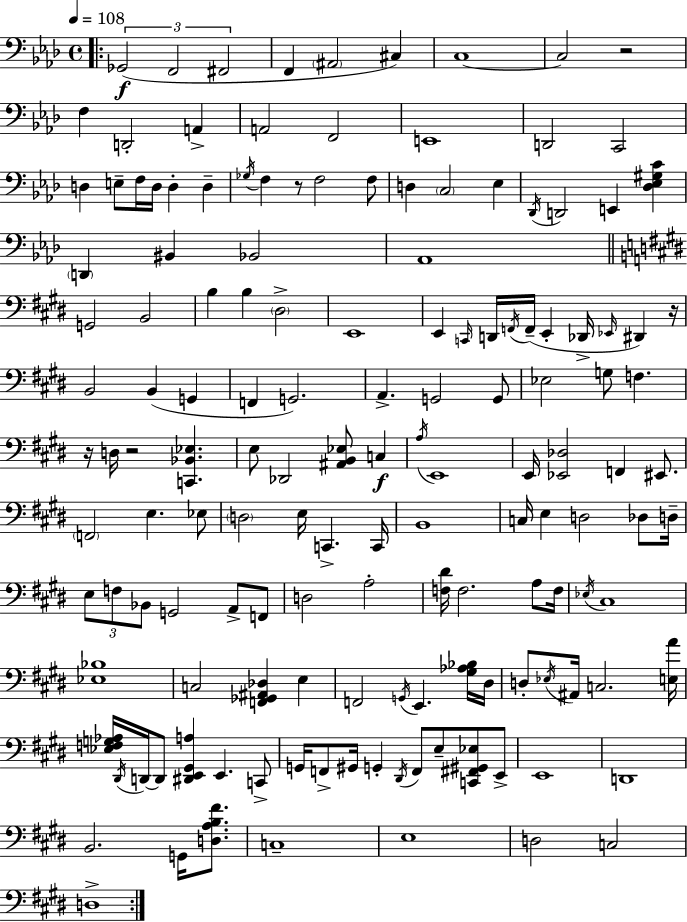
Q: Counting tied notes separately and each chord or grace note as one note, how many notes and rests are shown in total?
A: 147